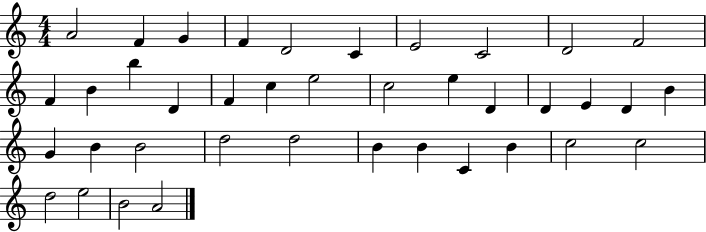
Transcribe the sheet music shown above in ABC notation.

X:1
T:
M:4/4
L:1/8
K:C
A4 F2 G2 | F2 D4 C2 | E4 C4 | D4 F4 |
F2 B2 b2 D2 | F2 c2 e4 | c4 e2 D2 | D2 E2 D2 B2 |
G2 B2 B4 | d4 d4 | B2 B2 C2 B2 | c4 c4 |
d4 e4 | B4 A4 |]